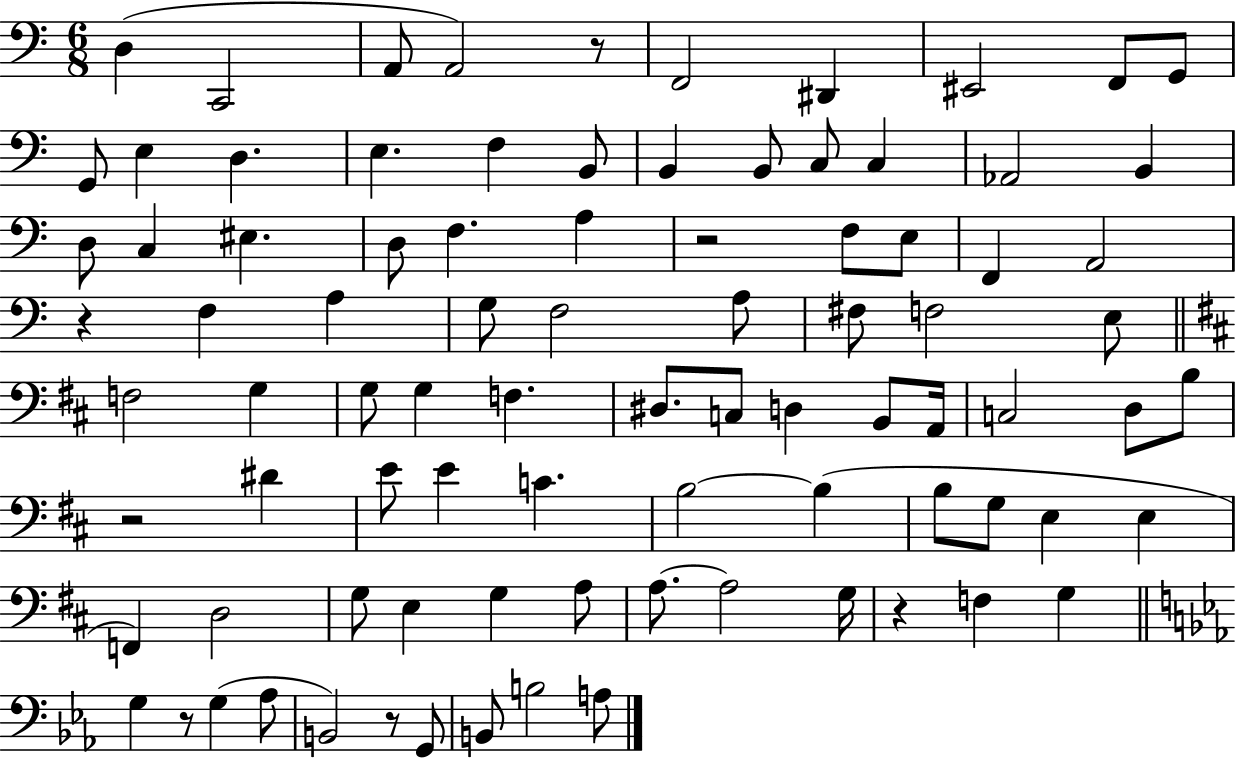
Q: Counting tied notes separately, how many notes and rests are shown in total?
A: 88